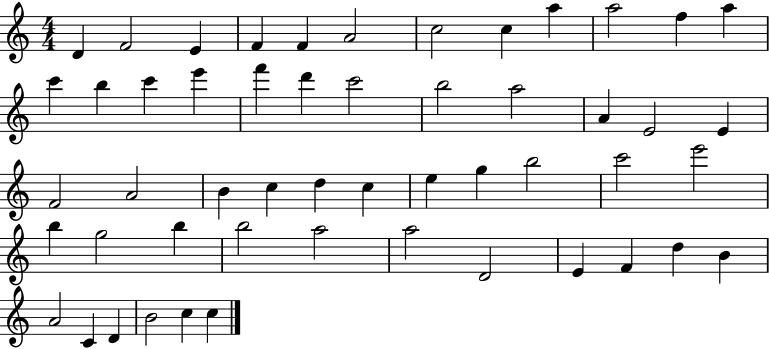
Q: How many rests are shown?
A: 0